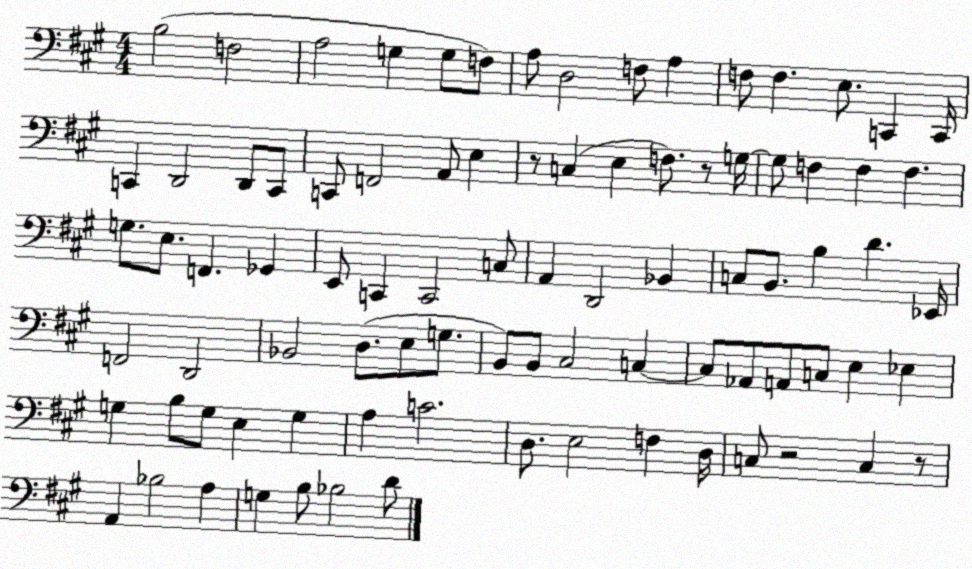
X:1
T:
M:4/4
L:1/8
K:A clef=bass
(B,4 =F,4 | A,4 =G,2 =G, =F,) | A, D,4 =F, A,2 | =F, =F,3 E,3/2 =C,,2 =C,,/2 |
=C,,2 D,,4 D,, =C,, | =C,, =F,,4 A,, E,2 | z (=C,2 E,2 =F,3/2) z =G,/2- | =G, =F,2 =F,2 =F,3 |
=G,3/2 E,3/2 =F,,3 _G,,2 | E,, =C,,2 =C,,4 =C, | A,,2 D,,4 _B,,2 | =C, B,,3/2 B,2 D3 _E,,/2 |
=F,,4 D,,4 | _B,,4 (D,3/2 E, =G,3/2 | B,,) B,, C,4 =C,2- | =C, _A,, =A,, =C, E,2 _E,2 |
=G,2 B, =G, E,2 =G,2 | A,2 =C6 | D,3/2 E,4 =F,2 D,/2 | =C, z4 =C,2 z |
A,,2 _B,4 A,2 | =G,2 B, _B,4 D |]